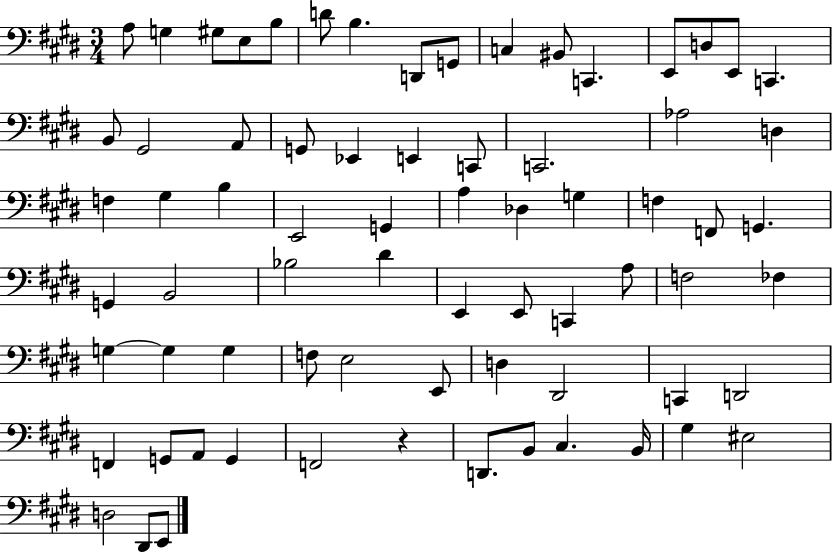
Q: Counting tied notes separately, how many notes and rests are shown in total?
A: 72